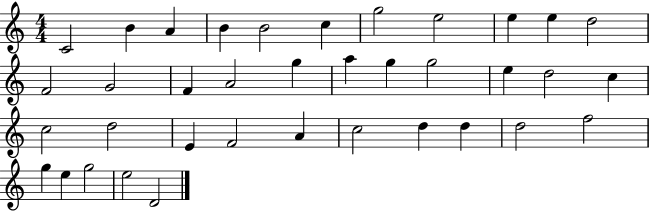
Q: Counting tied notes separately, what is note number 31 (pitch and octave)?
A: D5